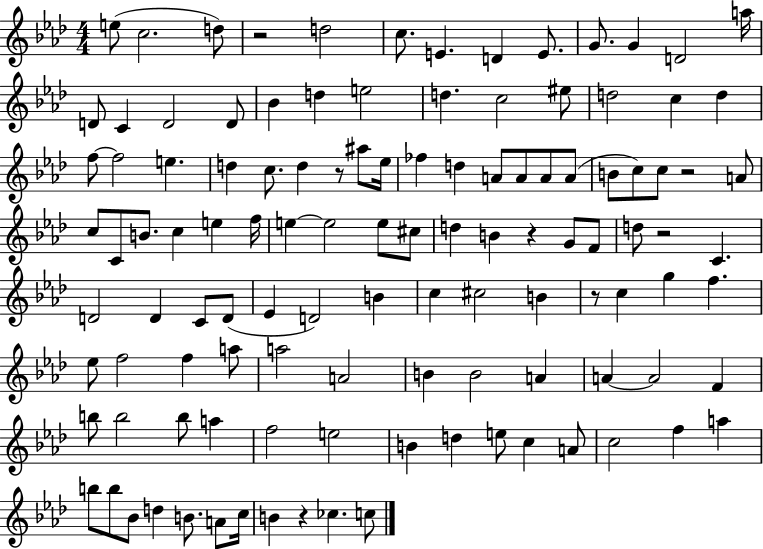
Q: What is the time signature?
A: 4/4